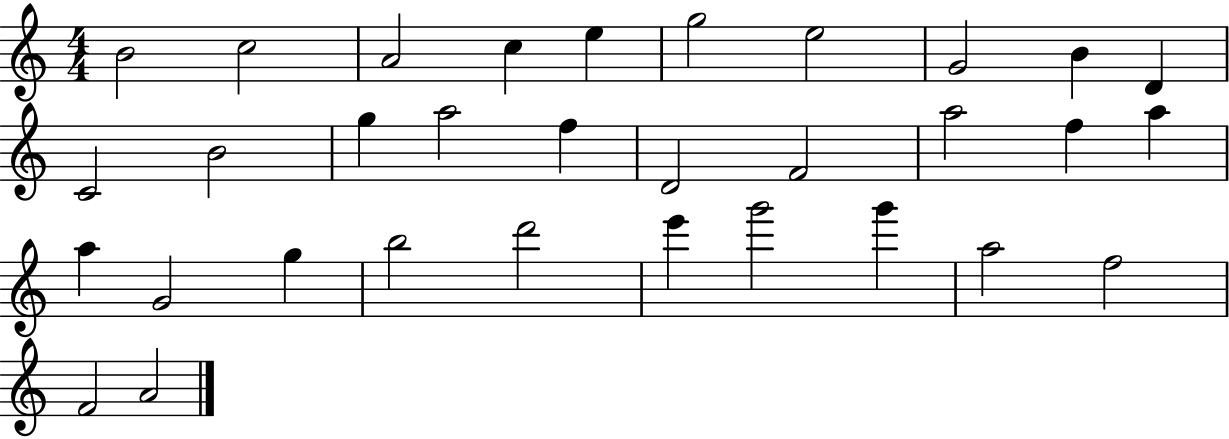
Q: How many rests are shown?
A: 0